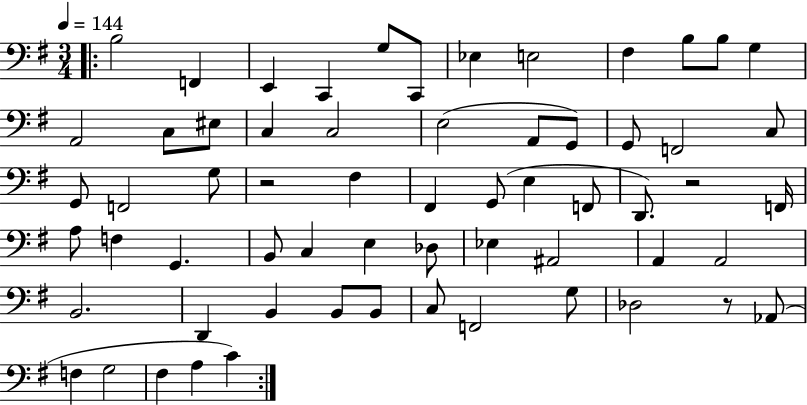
B3/h F2/q E2/q C2/q G3/e C2/e Eb3/q E3/h F#3/q B3/e B3/e G3/q A2/h C3/e E#3/e C3/q C3/h E3/h A2/e G2/e G2/e F2/h C3/e G2/e F2/h G3/e R/h F#3/q F#2/q G2/e E3/q F2/e D2/e. R/h F2/s A3/e F3/q G2/q. B2/e C3/q E3/q Db3/e Eb3/q A#2/h A2/q A2/h B2/h. D2/q B2/q B2/e B2/e C3/e F2/h G3/e Db3/h R/e Ab2/e F3/q G3/h F#3/q A3/q C4/q